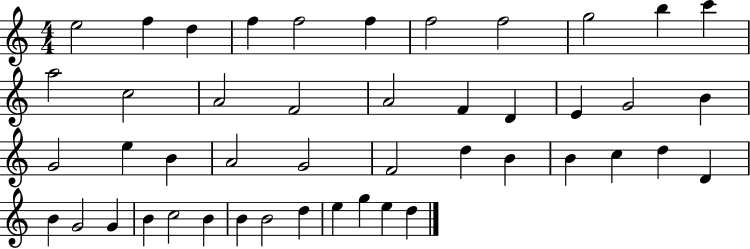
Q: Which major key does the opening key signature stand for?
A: C major